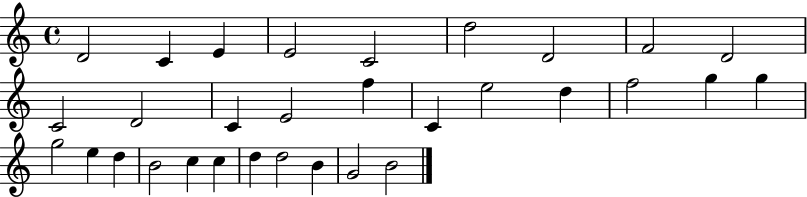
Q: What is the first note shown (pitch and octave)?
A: D4